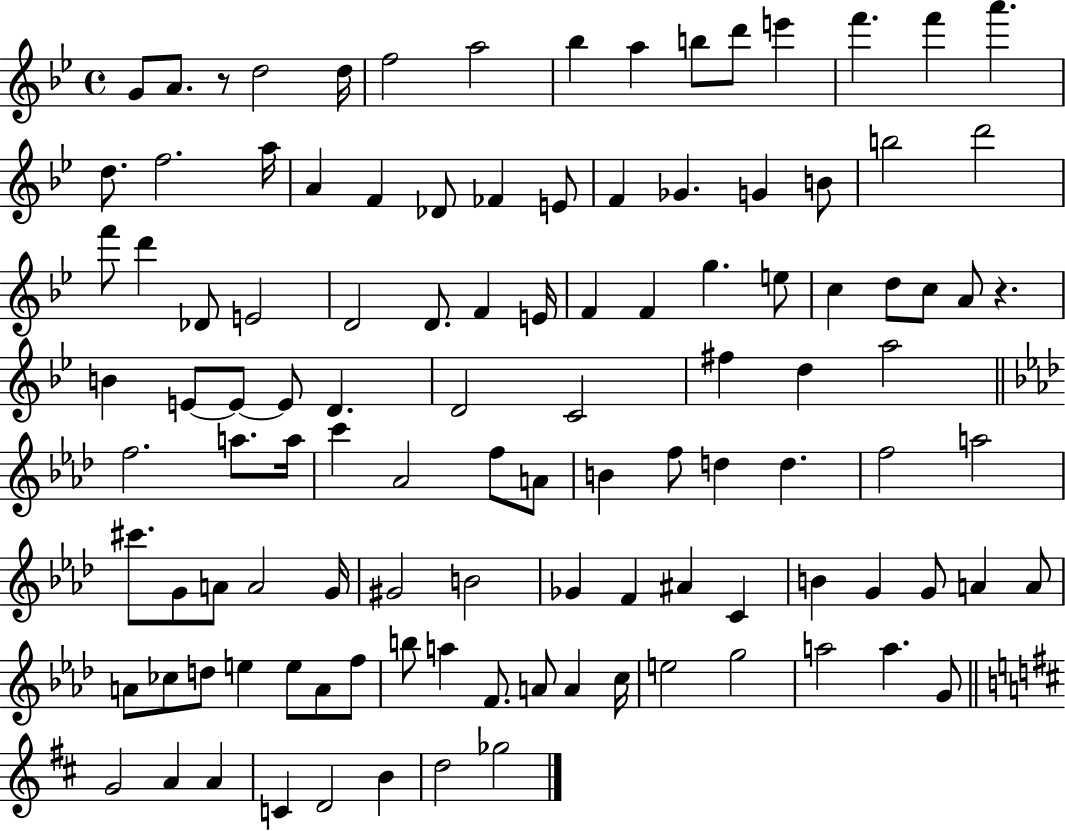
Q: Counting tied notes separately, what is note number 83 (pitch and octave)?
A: A4